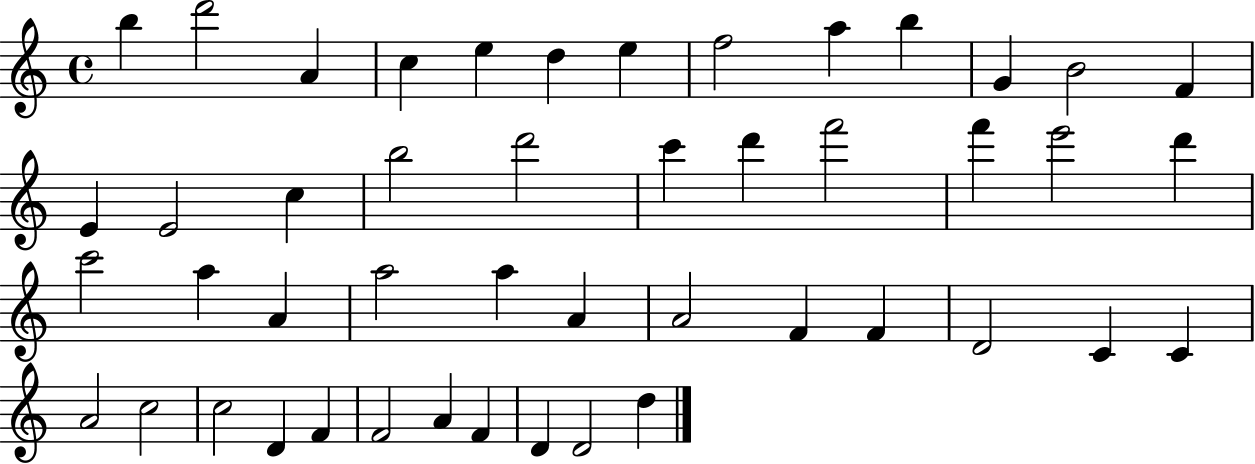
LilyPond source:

{
  \clef treble
  \time 4/4
  \defaultTimeSignature
  \key c \major
  b''4 d'''2 a'4 | c''4 e''4 d''4 e''4 | f''2 a''4 b''4 | g'4 b'2 f'4 | \break e'4 e'2 c''4 | b''2 d'''2 | c'''4 d'''4 f'''2 | f'''4 e'''2 d'''4 | \break c'''2 a''4 a'4 | a''2 a''4 a'4 | a'2 f'4 f'4 | d'2 c'4 c'4 | \break a'2 c''2 | c''2 d'4 f'4 | f'2 a'4 f'4 | d'4 d'2 d''4 | \break \bar "|."
}